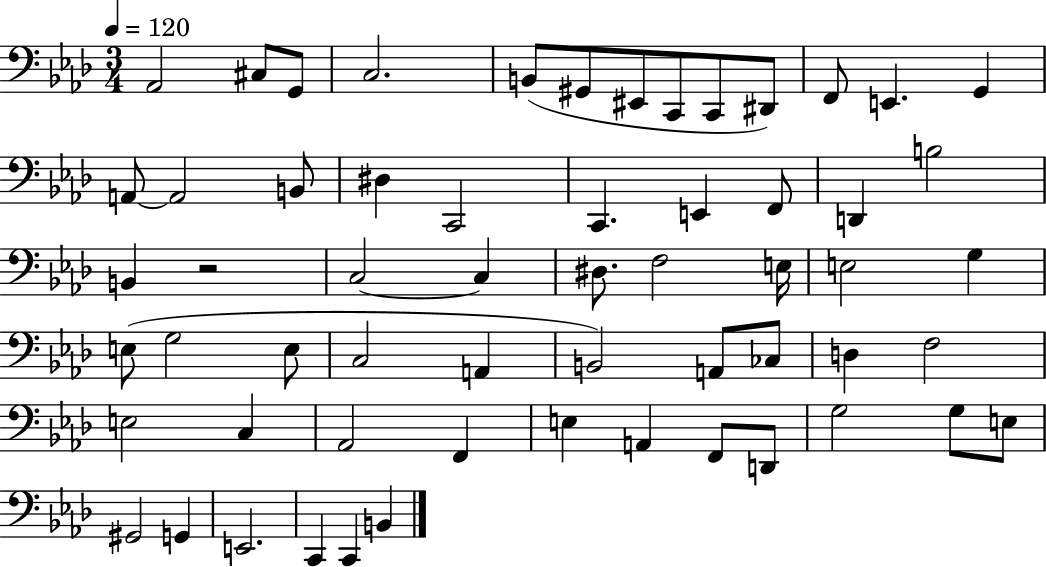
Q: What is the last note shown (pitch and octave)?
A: B2